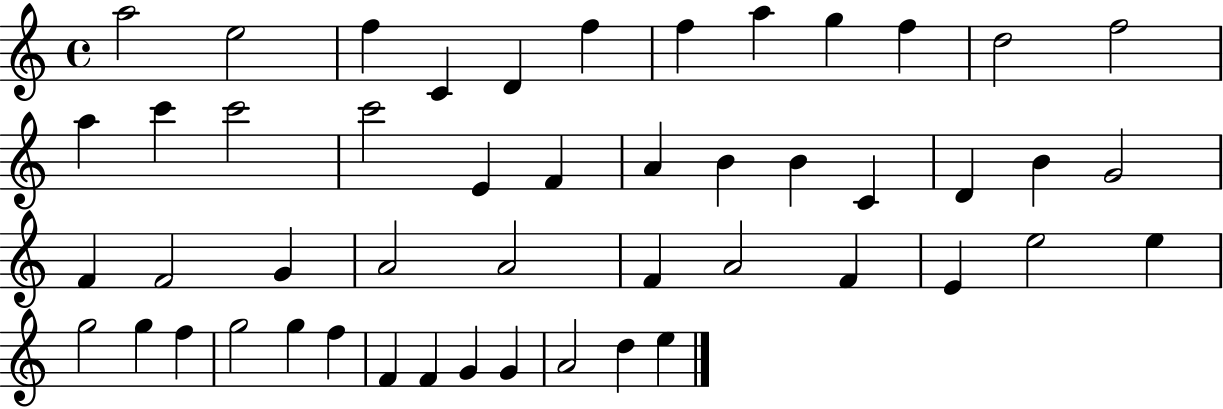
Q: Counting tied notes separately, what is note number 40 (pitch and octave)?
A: G5